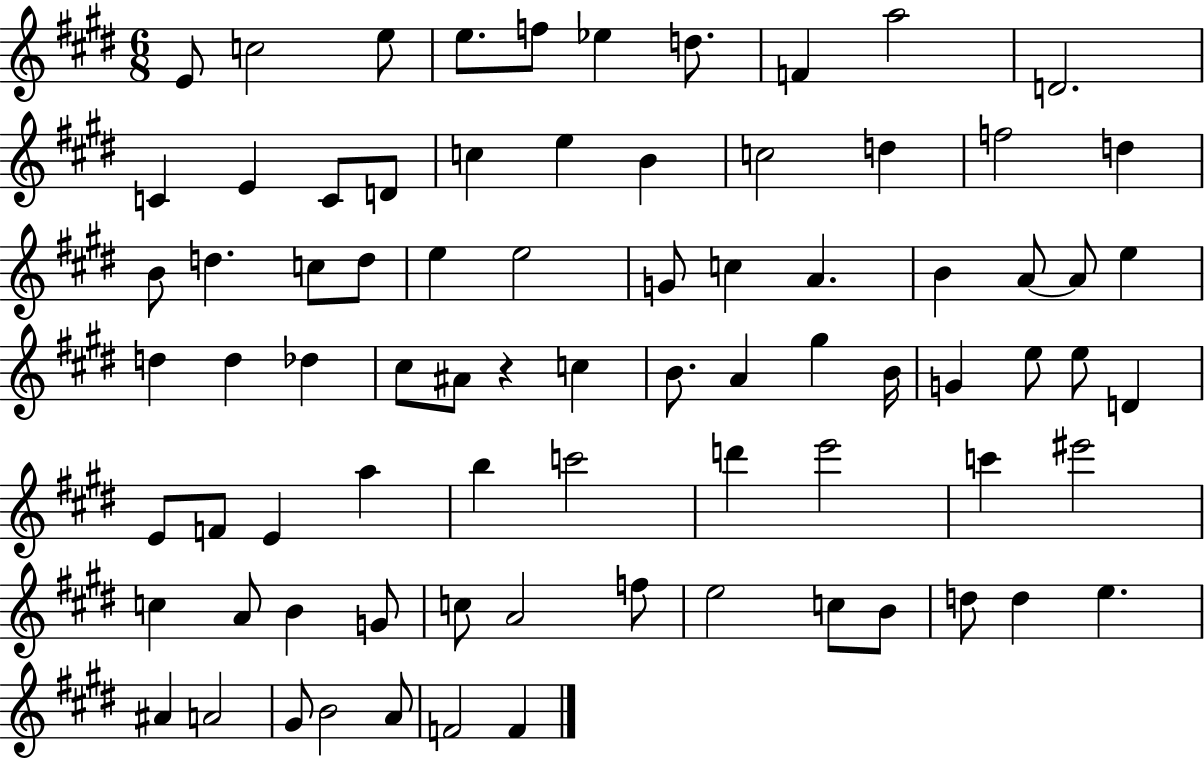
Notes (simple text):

E4/e C5/h E5/e E5/e. F5/e Eb5/q D5/e. F4/q A5/h D4/h. C4/q E4/q C4/e D4/e C5/q E5/q B4/q C5/h D5/q F5/h D5/q B4/e D5/q. C5/e D5/e E5/q E5/h G4/e C5/q A4/q. B4/q A4/e A4/e E5/q D5/q D5/q Db5/q C#5/e A#4/e R/q C5/q B4/e. A4/q G#5/q B4/s G4/q E5/e E5/e D4/q E4/e F4/e E4/q A5/q B5/q C6/h D6/q E6/h C6/q E#6/h C5/q A4/e B4/q G4/e C5/e A4/h F5/e E5/h C5/e B4/e D5/e D5/q E5/q. A#4/q A4/h G#4/e B4/h A4/e F4/h F4/q